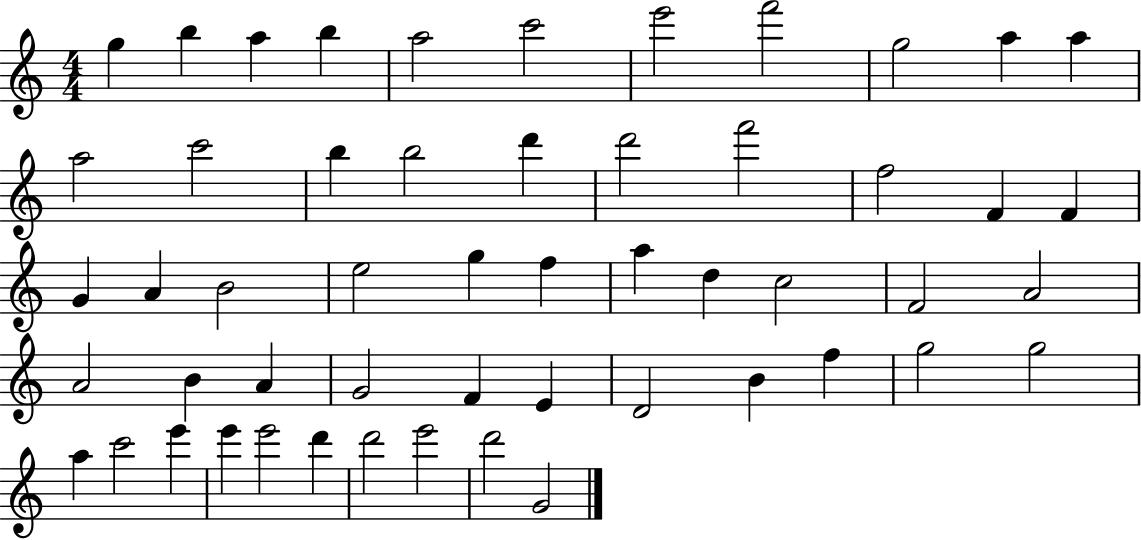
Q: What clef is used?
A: treble